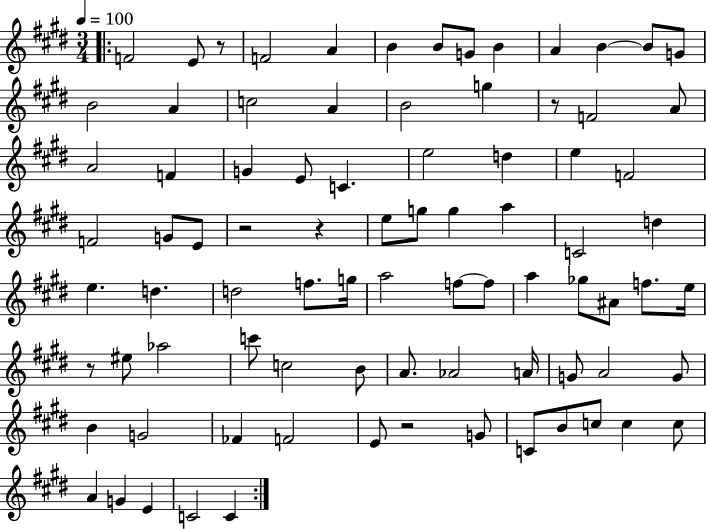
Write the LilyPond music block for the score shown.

{
  \clef treble
  \numericTimeSignature
  \time 3/4
  \key e \major
  \tempo 4 = 100
  \repeat volta 2 { \bar ".|:" f'2 e'8 r8 | f'2 a'4 | b'4 b'8 g'8 b'4 | a'4 b'4~ b'8 g'8 | \break b'2 a'4 | c''2 a'4 | b'2 g''4 | r8 f'2 a'8 | \break a'2 f'4 | g'4 e'8 c'4. | e''2 d''4 | e''4 f'2 | \break f'2 g'8 e'8 | r2 r4 | e''8 g''8 g''4 a''4 | c'2 d''4 | \break e''4. d''4. | d''2 f''8. g''16 | a''2 f''8~ f''8 | a''4 ges''8 ais'8 f''8. e''16 | \break r8 eis''8 aes''2 | c'''8 c''2 b'8 | a'8. aes'2 a'16 | g'8 a'2 g'8 | \break b'4 g'2 | fes'4 f'2 | e'8 r2 g'8 | c'8 b'8 c''8 c''4 c''8 | \break a'4 g'4 e'4 | c'2 c'4 | }
}